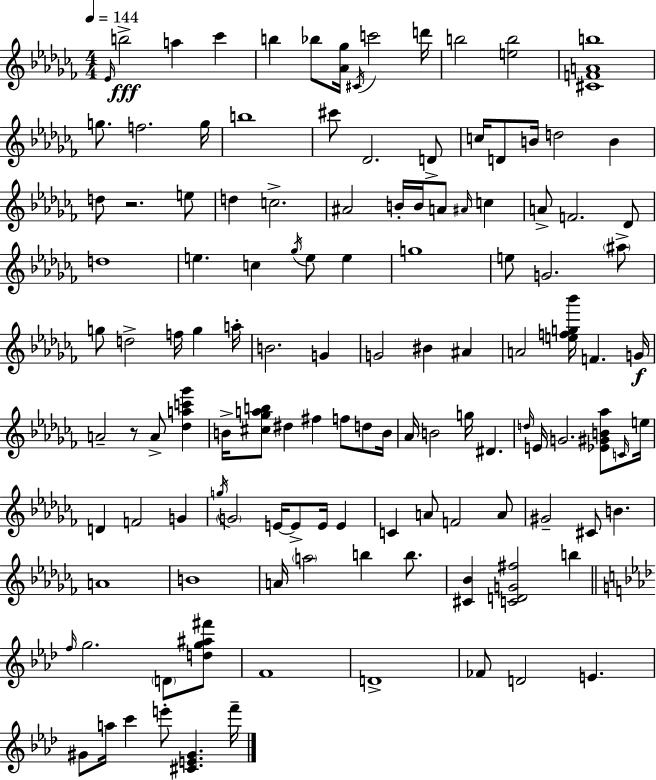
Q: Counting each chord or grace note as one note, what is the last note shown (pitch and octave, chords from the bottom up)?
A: F6